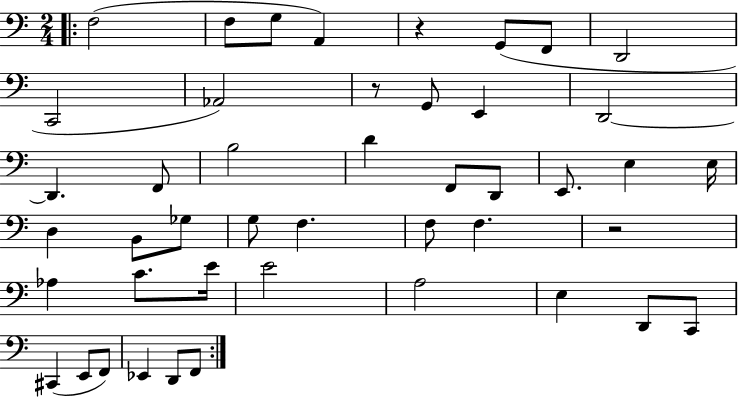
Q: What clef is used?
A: bass